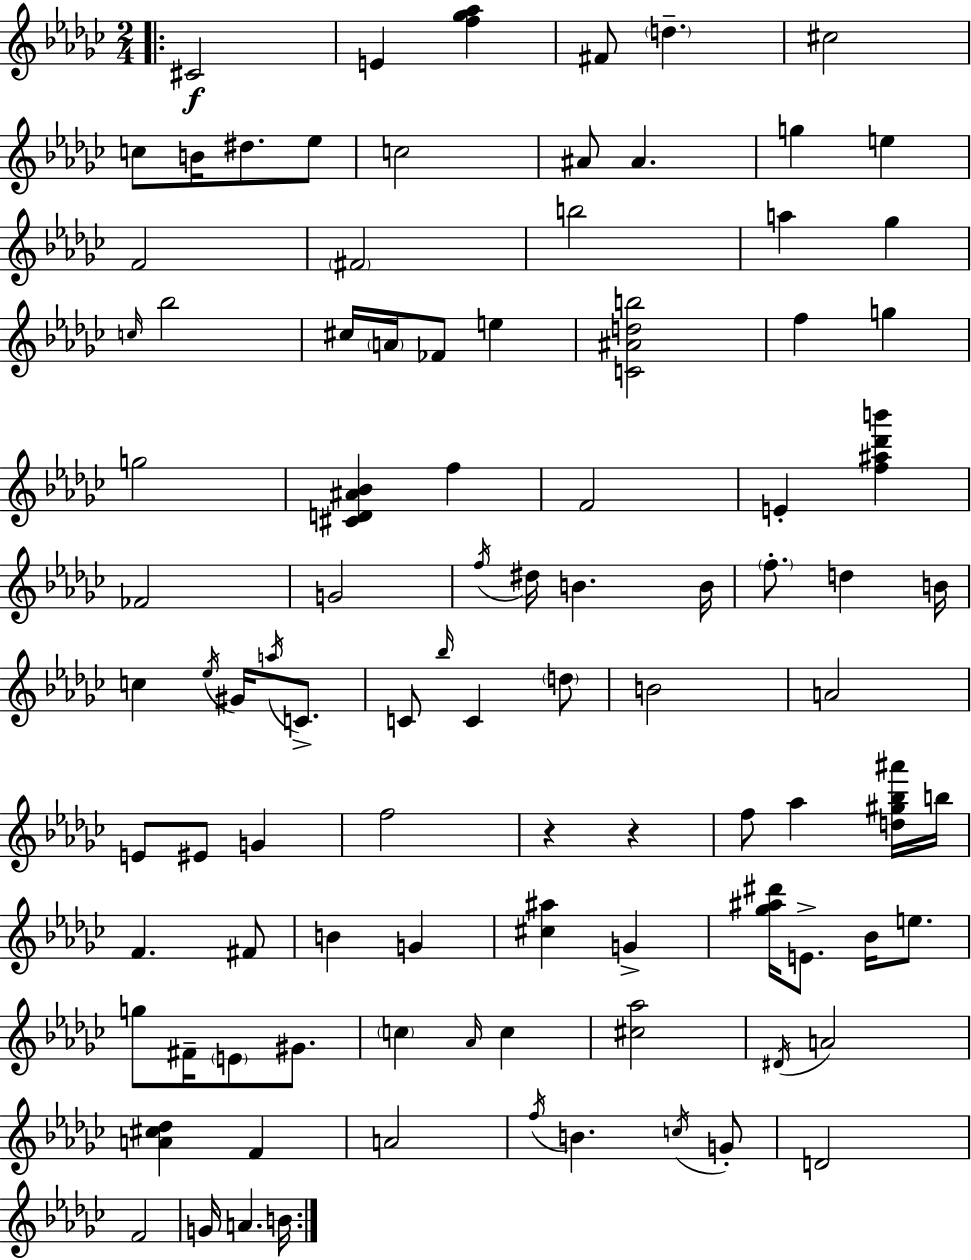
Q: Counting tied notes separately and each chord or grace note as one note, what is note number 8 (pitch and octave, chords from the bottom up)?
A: B4